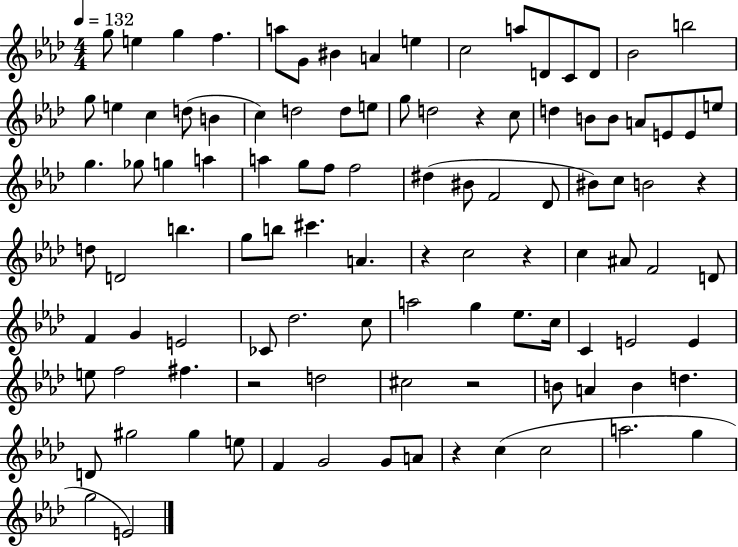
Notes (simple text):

G5/e E5/q G5/q F5/q. A5/e G4/e B#4/q A4/q E5/q C5/h A5/e D4/e C4/e D4/e Bb4/h B5/h G5/e E5/q C5/q D5/e B4/q C5/q D5/h D5/e E5/e G5/e D5/h R/q C5/e D5/q B4/e B4/e A4/e E4/e E4/e E5/e G5/q. Gb5/e G5/q A5/q A5/q G5/e F5/e F5/h D#5/q B#4/e F4/h Db4/e B#4/e C5/e B4/h R/q D5/e D4/h B5/q. G5/e B5/e C#6/q. A4/q. R/q C5/h R/q C5/q A#4/e F4/h D4/e F4/q G4/q E4/h Cb4/e Db5/h. C5/e A5/h G5/q Eb5/e. C5/s C4/q E4/h E4/q E5/e F5/h F#5/q. R/h D5/h C#5/h R/h B4/e A4/q B4/q D5/q. D4/e G#5/h G#5/q E5/e F4/q G4/h G4/e A4/e R/q C5/q C5/h A5/h. G5/q G5/h E4/h